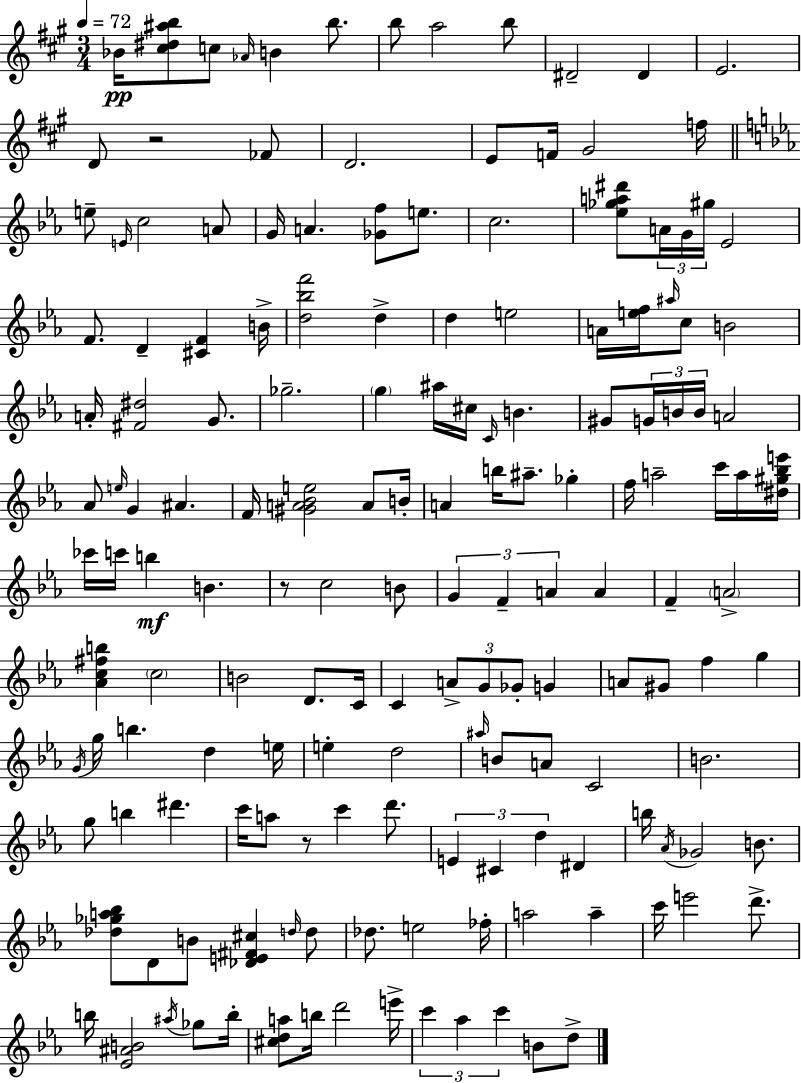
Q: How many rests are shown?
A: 3